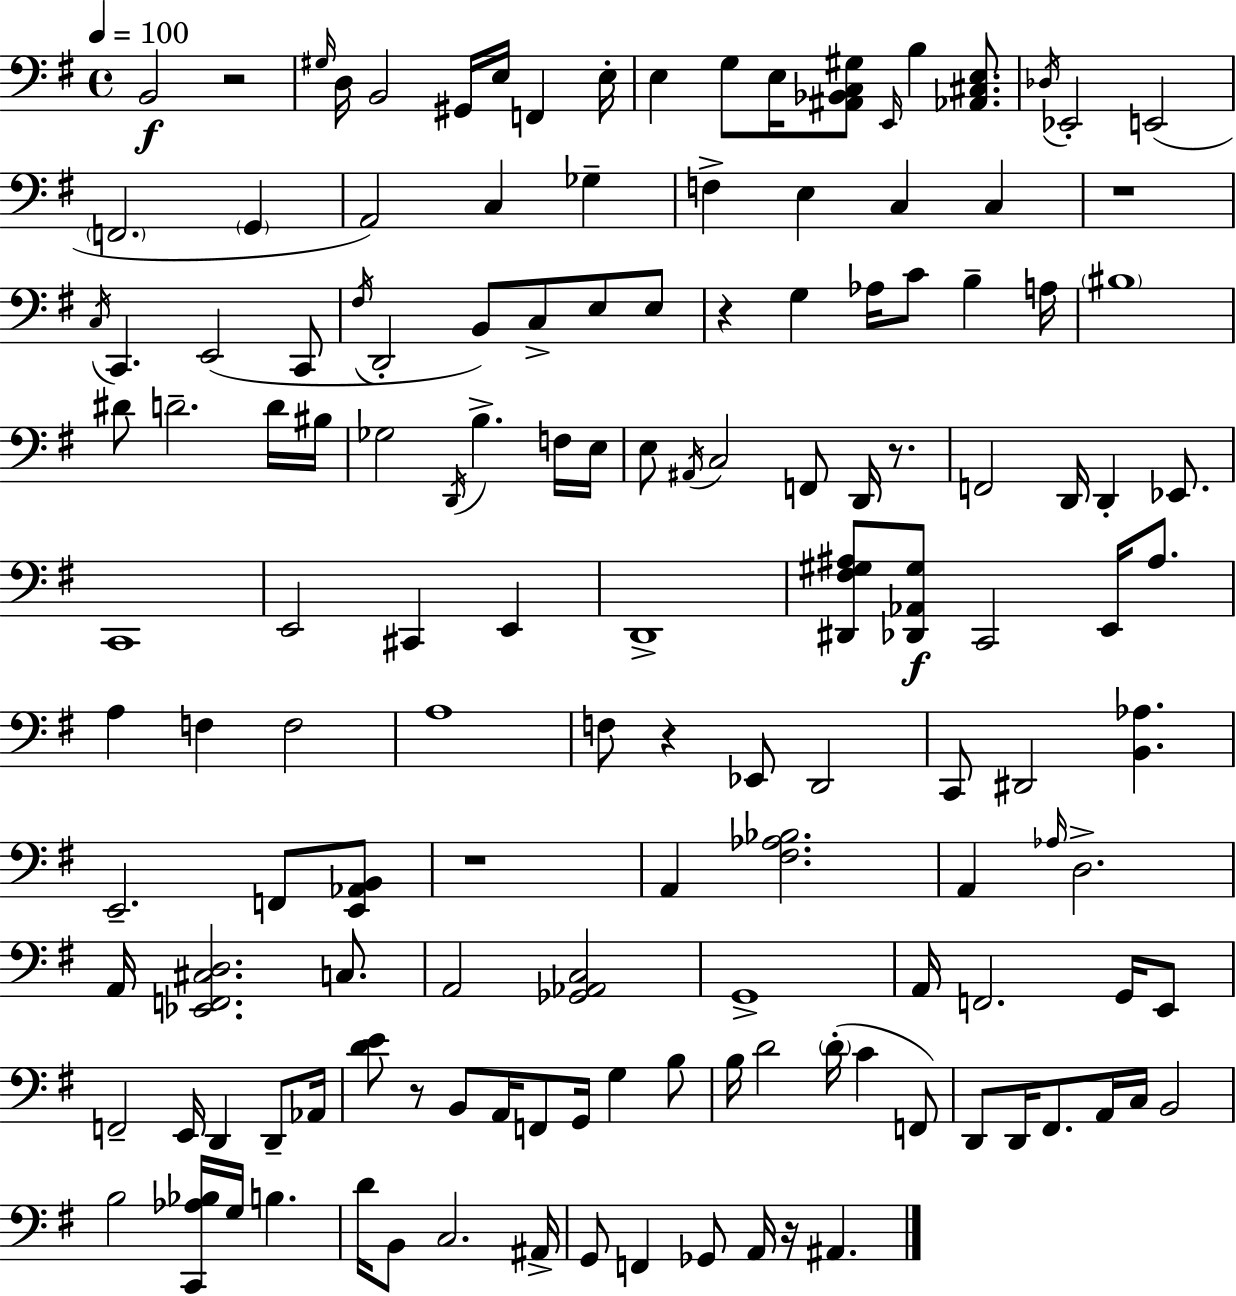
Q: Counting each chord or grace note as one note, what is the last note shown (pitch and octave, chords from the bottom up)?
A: A#2